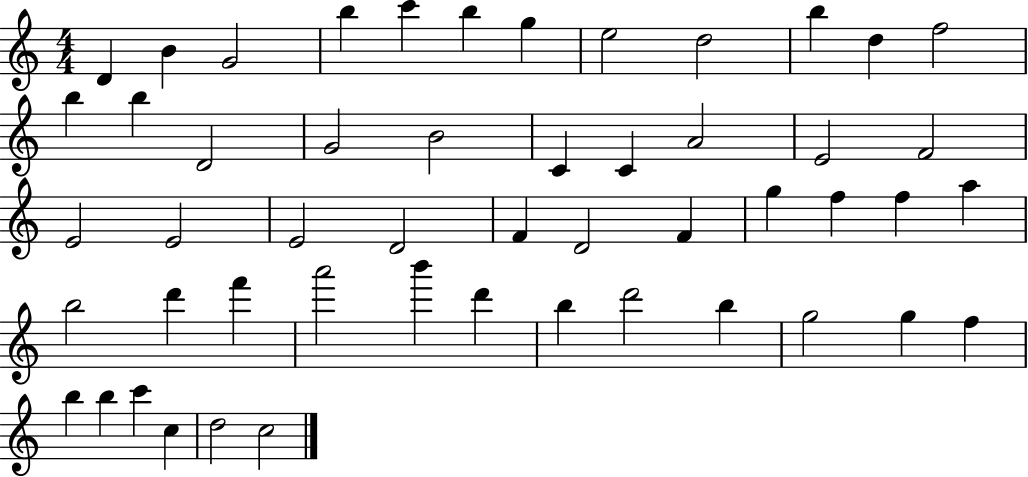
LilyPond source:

{
  \clef treble
  \numericTimeSignature
  \time 4/4
  \key c \major
  d'4 b'4 g'2 | b''4 c'''4 b''4 g''4 | e''2 d''2 | b''4 d''4 f''2 | \break b''4 b''4 d'2 | g'2 b'2 | c'4 c'4 a'2 | e'2 f'2 | \break e'2 e'2 | e'2 d'2 | f'4 d'2 f'4 | g''4 f''4 f''4 a''4 | \break b''2 d'''4 f'''4 | a'''2 b'''4 d'''4 | b''4 d'''2 b''4 | g''2 g''4 f''4 | \break b''4 b''4 c'''4 c''4 | d''2 c''2 | \bar "|."
}